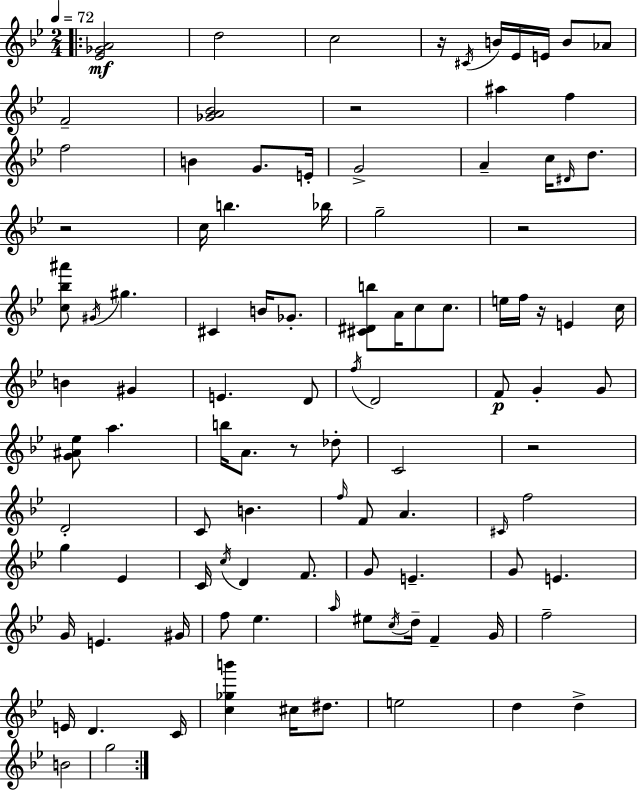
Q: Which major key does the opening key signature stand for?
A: Bb major